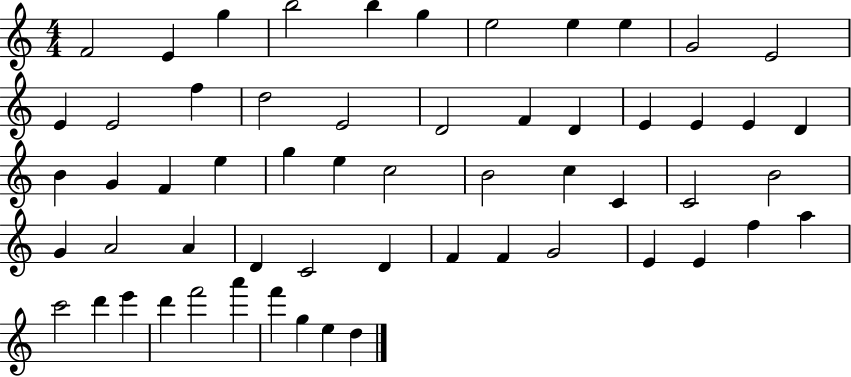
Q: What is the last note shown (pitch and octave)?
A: D5